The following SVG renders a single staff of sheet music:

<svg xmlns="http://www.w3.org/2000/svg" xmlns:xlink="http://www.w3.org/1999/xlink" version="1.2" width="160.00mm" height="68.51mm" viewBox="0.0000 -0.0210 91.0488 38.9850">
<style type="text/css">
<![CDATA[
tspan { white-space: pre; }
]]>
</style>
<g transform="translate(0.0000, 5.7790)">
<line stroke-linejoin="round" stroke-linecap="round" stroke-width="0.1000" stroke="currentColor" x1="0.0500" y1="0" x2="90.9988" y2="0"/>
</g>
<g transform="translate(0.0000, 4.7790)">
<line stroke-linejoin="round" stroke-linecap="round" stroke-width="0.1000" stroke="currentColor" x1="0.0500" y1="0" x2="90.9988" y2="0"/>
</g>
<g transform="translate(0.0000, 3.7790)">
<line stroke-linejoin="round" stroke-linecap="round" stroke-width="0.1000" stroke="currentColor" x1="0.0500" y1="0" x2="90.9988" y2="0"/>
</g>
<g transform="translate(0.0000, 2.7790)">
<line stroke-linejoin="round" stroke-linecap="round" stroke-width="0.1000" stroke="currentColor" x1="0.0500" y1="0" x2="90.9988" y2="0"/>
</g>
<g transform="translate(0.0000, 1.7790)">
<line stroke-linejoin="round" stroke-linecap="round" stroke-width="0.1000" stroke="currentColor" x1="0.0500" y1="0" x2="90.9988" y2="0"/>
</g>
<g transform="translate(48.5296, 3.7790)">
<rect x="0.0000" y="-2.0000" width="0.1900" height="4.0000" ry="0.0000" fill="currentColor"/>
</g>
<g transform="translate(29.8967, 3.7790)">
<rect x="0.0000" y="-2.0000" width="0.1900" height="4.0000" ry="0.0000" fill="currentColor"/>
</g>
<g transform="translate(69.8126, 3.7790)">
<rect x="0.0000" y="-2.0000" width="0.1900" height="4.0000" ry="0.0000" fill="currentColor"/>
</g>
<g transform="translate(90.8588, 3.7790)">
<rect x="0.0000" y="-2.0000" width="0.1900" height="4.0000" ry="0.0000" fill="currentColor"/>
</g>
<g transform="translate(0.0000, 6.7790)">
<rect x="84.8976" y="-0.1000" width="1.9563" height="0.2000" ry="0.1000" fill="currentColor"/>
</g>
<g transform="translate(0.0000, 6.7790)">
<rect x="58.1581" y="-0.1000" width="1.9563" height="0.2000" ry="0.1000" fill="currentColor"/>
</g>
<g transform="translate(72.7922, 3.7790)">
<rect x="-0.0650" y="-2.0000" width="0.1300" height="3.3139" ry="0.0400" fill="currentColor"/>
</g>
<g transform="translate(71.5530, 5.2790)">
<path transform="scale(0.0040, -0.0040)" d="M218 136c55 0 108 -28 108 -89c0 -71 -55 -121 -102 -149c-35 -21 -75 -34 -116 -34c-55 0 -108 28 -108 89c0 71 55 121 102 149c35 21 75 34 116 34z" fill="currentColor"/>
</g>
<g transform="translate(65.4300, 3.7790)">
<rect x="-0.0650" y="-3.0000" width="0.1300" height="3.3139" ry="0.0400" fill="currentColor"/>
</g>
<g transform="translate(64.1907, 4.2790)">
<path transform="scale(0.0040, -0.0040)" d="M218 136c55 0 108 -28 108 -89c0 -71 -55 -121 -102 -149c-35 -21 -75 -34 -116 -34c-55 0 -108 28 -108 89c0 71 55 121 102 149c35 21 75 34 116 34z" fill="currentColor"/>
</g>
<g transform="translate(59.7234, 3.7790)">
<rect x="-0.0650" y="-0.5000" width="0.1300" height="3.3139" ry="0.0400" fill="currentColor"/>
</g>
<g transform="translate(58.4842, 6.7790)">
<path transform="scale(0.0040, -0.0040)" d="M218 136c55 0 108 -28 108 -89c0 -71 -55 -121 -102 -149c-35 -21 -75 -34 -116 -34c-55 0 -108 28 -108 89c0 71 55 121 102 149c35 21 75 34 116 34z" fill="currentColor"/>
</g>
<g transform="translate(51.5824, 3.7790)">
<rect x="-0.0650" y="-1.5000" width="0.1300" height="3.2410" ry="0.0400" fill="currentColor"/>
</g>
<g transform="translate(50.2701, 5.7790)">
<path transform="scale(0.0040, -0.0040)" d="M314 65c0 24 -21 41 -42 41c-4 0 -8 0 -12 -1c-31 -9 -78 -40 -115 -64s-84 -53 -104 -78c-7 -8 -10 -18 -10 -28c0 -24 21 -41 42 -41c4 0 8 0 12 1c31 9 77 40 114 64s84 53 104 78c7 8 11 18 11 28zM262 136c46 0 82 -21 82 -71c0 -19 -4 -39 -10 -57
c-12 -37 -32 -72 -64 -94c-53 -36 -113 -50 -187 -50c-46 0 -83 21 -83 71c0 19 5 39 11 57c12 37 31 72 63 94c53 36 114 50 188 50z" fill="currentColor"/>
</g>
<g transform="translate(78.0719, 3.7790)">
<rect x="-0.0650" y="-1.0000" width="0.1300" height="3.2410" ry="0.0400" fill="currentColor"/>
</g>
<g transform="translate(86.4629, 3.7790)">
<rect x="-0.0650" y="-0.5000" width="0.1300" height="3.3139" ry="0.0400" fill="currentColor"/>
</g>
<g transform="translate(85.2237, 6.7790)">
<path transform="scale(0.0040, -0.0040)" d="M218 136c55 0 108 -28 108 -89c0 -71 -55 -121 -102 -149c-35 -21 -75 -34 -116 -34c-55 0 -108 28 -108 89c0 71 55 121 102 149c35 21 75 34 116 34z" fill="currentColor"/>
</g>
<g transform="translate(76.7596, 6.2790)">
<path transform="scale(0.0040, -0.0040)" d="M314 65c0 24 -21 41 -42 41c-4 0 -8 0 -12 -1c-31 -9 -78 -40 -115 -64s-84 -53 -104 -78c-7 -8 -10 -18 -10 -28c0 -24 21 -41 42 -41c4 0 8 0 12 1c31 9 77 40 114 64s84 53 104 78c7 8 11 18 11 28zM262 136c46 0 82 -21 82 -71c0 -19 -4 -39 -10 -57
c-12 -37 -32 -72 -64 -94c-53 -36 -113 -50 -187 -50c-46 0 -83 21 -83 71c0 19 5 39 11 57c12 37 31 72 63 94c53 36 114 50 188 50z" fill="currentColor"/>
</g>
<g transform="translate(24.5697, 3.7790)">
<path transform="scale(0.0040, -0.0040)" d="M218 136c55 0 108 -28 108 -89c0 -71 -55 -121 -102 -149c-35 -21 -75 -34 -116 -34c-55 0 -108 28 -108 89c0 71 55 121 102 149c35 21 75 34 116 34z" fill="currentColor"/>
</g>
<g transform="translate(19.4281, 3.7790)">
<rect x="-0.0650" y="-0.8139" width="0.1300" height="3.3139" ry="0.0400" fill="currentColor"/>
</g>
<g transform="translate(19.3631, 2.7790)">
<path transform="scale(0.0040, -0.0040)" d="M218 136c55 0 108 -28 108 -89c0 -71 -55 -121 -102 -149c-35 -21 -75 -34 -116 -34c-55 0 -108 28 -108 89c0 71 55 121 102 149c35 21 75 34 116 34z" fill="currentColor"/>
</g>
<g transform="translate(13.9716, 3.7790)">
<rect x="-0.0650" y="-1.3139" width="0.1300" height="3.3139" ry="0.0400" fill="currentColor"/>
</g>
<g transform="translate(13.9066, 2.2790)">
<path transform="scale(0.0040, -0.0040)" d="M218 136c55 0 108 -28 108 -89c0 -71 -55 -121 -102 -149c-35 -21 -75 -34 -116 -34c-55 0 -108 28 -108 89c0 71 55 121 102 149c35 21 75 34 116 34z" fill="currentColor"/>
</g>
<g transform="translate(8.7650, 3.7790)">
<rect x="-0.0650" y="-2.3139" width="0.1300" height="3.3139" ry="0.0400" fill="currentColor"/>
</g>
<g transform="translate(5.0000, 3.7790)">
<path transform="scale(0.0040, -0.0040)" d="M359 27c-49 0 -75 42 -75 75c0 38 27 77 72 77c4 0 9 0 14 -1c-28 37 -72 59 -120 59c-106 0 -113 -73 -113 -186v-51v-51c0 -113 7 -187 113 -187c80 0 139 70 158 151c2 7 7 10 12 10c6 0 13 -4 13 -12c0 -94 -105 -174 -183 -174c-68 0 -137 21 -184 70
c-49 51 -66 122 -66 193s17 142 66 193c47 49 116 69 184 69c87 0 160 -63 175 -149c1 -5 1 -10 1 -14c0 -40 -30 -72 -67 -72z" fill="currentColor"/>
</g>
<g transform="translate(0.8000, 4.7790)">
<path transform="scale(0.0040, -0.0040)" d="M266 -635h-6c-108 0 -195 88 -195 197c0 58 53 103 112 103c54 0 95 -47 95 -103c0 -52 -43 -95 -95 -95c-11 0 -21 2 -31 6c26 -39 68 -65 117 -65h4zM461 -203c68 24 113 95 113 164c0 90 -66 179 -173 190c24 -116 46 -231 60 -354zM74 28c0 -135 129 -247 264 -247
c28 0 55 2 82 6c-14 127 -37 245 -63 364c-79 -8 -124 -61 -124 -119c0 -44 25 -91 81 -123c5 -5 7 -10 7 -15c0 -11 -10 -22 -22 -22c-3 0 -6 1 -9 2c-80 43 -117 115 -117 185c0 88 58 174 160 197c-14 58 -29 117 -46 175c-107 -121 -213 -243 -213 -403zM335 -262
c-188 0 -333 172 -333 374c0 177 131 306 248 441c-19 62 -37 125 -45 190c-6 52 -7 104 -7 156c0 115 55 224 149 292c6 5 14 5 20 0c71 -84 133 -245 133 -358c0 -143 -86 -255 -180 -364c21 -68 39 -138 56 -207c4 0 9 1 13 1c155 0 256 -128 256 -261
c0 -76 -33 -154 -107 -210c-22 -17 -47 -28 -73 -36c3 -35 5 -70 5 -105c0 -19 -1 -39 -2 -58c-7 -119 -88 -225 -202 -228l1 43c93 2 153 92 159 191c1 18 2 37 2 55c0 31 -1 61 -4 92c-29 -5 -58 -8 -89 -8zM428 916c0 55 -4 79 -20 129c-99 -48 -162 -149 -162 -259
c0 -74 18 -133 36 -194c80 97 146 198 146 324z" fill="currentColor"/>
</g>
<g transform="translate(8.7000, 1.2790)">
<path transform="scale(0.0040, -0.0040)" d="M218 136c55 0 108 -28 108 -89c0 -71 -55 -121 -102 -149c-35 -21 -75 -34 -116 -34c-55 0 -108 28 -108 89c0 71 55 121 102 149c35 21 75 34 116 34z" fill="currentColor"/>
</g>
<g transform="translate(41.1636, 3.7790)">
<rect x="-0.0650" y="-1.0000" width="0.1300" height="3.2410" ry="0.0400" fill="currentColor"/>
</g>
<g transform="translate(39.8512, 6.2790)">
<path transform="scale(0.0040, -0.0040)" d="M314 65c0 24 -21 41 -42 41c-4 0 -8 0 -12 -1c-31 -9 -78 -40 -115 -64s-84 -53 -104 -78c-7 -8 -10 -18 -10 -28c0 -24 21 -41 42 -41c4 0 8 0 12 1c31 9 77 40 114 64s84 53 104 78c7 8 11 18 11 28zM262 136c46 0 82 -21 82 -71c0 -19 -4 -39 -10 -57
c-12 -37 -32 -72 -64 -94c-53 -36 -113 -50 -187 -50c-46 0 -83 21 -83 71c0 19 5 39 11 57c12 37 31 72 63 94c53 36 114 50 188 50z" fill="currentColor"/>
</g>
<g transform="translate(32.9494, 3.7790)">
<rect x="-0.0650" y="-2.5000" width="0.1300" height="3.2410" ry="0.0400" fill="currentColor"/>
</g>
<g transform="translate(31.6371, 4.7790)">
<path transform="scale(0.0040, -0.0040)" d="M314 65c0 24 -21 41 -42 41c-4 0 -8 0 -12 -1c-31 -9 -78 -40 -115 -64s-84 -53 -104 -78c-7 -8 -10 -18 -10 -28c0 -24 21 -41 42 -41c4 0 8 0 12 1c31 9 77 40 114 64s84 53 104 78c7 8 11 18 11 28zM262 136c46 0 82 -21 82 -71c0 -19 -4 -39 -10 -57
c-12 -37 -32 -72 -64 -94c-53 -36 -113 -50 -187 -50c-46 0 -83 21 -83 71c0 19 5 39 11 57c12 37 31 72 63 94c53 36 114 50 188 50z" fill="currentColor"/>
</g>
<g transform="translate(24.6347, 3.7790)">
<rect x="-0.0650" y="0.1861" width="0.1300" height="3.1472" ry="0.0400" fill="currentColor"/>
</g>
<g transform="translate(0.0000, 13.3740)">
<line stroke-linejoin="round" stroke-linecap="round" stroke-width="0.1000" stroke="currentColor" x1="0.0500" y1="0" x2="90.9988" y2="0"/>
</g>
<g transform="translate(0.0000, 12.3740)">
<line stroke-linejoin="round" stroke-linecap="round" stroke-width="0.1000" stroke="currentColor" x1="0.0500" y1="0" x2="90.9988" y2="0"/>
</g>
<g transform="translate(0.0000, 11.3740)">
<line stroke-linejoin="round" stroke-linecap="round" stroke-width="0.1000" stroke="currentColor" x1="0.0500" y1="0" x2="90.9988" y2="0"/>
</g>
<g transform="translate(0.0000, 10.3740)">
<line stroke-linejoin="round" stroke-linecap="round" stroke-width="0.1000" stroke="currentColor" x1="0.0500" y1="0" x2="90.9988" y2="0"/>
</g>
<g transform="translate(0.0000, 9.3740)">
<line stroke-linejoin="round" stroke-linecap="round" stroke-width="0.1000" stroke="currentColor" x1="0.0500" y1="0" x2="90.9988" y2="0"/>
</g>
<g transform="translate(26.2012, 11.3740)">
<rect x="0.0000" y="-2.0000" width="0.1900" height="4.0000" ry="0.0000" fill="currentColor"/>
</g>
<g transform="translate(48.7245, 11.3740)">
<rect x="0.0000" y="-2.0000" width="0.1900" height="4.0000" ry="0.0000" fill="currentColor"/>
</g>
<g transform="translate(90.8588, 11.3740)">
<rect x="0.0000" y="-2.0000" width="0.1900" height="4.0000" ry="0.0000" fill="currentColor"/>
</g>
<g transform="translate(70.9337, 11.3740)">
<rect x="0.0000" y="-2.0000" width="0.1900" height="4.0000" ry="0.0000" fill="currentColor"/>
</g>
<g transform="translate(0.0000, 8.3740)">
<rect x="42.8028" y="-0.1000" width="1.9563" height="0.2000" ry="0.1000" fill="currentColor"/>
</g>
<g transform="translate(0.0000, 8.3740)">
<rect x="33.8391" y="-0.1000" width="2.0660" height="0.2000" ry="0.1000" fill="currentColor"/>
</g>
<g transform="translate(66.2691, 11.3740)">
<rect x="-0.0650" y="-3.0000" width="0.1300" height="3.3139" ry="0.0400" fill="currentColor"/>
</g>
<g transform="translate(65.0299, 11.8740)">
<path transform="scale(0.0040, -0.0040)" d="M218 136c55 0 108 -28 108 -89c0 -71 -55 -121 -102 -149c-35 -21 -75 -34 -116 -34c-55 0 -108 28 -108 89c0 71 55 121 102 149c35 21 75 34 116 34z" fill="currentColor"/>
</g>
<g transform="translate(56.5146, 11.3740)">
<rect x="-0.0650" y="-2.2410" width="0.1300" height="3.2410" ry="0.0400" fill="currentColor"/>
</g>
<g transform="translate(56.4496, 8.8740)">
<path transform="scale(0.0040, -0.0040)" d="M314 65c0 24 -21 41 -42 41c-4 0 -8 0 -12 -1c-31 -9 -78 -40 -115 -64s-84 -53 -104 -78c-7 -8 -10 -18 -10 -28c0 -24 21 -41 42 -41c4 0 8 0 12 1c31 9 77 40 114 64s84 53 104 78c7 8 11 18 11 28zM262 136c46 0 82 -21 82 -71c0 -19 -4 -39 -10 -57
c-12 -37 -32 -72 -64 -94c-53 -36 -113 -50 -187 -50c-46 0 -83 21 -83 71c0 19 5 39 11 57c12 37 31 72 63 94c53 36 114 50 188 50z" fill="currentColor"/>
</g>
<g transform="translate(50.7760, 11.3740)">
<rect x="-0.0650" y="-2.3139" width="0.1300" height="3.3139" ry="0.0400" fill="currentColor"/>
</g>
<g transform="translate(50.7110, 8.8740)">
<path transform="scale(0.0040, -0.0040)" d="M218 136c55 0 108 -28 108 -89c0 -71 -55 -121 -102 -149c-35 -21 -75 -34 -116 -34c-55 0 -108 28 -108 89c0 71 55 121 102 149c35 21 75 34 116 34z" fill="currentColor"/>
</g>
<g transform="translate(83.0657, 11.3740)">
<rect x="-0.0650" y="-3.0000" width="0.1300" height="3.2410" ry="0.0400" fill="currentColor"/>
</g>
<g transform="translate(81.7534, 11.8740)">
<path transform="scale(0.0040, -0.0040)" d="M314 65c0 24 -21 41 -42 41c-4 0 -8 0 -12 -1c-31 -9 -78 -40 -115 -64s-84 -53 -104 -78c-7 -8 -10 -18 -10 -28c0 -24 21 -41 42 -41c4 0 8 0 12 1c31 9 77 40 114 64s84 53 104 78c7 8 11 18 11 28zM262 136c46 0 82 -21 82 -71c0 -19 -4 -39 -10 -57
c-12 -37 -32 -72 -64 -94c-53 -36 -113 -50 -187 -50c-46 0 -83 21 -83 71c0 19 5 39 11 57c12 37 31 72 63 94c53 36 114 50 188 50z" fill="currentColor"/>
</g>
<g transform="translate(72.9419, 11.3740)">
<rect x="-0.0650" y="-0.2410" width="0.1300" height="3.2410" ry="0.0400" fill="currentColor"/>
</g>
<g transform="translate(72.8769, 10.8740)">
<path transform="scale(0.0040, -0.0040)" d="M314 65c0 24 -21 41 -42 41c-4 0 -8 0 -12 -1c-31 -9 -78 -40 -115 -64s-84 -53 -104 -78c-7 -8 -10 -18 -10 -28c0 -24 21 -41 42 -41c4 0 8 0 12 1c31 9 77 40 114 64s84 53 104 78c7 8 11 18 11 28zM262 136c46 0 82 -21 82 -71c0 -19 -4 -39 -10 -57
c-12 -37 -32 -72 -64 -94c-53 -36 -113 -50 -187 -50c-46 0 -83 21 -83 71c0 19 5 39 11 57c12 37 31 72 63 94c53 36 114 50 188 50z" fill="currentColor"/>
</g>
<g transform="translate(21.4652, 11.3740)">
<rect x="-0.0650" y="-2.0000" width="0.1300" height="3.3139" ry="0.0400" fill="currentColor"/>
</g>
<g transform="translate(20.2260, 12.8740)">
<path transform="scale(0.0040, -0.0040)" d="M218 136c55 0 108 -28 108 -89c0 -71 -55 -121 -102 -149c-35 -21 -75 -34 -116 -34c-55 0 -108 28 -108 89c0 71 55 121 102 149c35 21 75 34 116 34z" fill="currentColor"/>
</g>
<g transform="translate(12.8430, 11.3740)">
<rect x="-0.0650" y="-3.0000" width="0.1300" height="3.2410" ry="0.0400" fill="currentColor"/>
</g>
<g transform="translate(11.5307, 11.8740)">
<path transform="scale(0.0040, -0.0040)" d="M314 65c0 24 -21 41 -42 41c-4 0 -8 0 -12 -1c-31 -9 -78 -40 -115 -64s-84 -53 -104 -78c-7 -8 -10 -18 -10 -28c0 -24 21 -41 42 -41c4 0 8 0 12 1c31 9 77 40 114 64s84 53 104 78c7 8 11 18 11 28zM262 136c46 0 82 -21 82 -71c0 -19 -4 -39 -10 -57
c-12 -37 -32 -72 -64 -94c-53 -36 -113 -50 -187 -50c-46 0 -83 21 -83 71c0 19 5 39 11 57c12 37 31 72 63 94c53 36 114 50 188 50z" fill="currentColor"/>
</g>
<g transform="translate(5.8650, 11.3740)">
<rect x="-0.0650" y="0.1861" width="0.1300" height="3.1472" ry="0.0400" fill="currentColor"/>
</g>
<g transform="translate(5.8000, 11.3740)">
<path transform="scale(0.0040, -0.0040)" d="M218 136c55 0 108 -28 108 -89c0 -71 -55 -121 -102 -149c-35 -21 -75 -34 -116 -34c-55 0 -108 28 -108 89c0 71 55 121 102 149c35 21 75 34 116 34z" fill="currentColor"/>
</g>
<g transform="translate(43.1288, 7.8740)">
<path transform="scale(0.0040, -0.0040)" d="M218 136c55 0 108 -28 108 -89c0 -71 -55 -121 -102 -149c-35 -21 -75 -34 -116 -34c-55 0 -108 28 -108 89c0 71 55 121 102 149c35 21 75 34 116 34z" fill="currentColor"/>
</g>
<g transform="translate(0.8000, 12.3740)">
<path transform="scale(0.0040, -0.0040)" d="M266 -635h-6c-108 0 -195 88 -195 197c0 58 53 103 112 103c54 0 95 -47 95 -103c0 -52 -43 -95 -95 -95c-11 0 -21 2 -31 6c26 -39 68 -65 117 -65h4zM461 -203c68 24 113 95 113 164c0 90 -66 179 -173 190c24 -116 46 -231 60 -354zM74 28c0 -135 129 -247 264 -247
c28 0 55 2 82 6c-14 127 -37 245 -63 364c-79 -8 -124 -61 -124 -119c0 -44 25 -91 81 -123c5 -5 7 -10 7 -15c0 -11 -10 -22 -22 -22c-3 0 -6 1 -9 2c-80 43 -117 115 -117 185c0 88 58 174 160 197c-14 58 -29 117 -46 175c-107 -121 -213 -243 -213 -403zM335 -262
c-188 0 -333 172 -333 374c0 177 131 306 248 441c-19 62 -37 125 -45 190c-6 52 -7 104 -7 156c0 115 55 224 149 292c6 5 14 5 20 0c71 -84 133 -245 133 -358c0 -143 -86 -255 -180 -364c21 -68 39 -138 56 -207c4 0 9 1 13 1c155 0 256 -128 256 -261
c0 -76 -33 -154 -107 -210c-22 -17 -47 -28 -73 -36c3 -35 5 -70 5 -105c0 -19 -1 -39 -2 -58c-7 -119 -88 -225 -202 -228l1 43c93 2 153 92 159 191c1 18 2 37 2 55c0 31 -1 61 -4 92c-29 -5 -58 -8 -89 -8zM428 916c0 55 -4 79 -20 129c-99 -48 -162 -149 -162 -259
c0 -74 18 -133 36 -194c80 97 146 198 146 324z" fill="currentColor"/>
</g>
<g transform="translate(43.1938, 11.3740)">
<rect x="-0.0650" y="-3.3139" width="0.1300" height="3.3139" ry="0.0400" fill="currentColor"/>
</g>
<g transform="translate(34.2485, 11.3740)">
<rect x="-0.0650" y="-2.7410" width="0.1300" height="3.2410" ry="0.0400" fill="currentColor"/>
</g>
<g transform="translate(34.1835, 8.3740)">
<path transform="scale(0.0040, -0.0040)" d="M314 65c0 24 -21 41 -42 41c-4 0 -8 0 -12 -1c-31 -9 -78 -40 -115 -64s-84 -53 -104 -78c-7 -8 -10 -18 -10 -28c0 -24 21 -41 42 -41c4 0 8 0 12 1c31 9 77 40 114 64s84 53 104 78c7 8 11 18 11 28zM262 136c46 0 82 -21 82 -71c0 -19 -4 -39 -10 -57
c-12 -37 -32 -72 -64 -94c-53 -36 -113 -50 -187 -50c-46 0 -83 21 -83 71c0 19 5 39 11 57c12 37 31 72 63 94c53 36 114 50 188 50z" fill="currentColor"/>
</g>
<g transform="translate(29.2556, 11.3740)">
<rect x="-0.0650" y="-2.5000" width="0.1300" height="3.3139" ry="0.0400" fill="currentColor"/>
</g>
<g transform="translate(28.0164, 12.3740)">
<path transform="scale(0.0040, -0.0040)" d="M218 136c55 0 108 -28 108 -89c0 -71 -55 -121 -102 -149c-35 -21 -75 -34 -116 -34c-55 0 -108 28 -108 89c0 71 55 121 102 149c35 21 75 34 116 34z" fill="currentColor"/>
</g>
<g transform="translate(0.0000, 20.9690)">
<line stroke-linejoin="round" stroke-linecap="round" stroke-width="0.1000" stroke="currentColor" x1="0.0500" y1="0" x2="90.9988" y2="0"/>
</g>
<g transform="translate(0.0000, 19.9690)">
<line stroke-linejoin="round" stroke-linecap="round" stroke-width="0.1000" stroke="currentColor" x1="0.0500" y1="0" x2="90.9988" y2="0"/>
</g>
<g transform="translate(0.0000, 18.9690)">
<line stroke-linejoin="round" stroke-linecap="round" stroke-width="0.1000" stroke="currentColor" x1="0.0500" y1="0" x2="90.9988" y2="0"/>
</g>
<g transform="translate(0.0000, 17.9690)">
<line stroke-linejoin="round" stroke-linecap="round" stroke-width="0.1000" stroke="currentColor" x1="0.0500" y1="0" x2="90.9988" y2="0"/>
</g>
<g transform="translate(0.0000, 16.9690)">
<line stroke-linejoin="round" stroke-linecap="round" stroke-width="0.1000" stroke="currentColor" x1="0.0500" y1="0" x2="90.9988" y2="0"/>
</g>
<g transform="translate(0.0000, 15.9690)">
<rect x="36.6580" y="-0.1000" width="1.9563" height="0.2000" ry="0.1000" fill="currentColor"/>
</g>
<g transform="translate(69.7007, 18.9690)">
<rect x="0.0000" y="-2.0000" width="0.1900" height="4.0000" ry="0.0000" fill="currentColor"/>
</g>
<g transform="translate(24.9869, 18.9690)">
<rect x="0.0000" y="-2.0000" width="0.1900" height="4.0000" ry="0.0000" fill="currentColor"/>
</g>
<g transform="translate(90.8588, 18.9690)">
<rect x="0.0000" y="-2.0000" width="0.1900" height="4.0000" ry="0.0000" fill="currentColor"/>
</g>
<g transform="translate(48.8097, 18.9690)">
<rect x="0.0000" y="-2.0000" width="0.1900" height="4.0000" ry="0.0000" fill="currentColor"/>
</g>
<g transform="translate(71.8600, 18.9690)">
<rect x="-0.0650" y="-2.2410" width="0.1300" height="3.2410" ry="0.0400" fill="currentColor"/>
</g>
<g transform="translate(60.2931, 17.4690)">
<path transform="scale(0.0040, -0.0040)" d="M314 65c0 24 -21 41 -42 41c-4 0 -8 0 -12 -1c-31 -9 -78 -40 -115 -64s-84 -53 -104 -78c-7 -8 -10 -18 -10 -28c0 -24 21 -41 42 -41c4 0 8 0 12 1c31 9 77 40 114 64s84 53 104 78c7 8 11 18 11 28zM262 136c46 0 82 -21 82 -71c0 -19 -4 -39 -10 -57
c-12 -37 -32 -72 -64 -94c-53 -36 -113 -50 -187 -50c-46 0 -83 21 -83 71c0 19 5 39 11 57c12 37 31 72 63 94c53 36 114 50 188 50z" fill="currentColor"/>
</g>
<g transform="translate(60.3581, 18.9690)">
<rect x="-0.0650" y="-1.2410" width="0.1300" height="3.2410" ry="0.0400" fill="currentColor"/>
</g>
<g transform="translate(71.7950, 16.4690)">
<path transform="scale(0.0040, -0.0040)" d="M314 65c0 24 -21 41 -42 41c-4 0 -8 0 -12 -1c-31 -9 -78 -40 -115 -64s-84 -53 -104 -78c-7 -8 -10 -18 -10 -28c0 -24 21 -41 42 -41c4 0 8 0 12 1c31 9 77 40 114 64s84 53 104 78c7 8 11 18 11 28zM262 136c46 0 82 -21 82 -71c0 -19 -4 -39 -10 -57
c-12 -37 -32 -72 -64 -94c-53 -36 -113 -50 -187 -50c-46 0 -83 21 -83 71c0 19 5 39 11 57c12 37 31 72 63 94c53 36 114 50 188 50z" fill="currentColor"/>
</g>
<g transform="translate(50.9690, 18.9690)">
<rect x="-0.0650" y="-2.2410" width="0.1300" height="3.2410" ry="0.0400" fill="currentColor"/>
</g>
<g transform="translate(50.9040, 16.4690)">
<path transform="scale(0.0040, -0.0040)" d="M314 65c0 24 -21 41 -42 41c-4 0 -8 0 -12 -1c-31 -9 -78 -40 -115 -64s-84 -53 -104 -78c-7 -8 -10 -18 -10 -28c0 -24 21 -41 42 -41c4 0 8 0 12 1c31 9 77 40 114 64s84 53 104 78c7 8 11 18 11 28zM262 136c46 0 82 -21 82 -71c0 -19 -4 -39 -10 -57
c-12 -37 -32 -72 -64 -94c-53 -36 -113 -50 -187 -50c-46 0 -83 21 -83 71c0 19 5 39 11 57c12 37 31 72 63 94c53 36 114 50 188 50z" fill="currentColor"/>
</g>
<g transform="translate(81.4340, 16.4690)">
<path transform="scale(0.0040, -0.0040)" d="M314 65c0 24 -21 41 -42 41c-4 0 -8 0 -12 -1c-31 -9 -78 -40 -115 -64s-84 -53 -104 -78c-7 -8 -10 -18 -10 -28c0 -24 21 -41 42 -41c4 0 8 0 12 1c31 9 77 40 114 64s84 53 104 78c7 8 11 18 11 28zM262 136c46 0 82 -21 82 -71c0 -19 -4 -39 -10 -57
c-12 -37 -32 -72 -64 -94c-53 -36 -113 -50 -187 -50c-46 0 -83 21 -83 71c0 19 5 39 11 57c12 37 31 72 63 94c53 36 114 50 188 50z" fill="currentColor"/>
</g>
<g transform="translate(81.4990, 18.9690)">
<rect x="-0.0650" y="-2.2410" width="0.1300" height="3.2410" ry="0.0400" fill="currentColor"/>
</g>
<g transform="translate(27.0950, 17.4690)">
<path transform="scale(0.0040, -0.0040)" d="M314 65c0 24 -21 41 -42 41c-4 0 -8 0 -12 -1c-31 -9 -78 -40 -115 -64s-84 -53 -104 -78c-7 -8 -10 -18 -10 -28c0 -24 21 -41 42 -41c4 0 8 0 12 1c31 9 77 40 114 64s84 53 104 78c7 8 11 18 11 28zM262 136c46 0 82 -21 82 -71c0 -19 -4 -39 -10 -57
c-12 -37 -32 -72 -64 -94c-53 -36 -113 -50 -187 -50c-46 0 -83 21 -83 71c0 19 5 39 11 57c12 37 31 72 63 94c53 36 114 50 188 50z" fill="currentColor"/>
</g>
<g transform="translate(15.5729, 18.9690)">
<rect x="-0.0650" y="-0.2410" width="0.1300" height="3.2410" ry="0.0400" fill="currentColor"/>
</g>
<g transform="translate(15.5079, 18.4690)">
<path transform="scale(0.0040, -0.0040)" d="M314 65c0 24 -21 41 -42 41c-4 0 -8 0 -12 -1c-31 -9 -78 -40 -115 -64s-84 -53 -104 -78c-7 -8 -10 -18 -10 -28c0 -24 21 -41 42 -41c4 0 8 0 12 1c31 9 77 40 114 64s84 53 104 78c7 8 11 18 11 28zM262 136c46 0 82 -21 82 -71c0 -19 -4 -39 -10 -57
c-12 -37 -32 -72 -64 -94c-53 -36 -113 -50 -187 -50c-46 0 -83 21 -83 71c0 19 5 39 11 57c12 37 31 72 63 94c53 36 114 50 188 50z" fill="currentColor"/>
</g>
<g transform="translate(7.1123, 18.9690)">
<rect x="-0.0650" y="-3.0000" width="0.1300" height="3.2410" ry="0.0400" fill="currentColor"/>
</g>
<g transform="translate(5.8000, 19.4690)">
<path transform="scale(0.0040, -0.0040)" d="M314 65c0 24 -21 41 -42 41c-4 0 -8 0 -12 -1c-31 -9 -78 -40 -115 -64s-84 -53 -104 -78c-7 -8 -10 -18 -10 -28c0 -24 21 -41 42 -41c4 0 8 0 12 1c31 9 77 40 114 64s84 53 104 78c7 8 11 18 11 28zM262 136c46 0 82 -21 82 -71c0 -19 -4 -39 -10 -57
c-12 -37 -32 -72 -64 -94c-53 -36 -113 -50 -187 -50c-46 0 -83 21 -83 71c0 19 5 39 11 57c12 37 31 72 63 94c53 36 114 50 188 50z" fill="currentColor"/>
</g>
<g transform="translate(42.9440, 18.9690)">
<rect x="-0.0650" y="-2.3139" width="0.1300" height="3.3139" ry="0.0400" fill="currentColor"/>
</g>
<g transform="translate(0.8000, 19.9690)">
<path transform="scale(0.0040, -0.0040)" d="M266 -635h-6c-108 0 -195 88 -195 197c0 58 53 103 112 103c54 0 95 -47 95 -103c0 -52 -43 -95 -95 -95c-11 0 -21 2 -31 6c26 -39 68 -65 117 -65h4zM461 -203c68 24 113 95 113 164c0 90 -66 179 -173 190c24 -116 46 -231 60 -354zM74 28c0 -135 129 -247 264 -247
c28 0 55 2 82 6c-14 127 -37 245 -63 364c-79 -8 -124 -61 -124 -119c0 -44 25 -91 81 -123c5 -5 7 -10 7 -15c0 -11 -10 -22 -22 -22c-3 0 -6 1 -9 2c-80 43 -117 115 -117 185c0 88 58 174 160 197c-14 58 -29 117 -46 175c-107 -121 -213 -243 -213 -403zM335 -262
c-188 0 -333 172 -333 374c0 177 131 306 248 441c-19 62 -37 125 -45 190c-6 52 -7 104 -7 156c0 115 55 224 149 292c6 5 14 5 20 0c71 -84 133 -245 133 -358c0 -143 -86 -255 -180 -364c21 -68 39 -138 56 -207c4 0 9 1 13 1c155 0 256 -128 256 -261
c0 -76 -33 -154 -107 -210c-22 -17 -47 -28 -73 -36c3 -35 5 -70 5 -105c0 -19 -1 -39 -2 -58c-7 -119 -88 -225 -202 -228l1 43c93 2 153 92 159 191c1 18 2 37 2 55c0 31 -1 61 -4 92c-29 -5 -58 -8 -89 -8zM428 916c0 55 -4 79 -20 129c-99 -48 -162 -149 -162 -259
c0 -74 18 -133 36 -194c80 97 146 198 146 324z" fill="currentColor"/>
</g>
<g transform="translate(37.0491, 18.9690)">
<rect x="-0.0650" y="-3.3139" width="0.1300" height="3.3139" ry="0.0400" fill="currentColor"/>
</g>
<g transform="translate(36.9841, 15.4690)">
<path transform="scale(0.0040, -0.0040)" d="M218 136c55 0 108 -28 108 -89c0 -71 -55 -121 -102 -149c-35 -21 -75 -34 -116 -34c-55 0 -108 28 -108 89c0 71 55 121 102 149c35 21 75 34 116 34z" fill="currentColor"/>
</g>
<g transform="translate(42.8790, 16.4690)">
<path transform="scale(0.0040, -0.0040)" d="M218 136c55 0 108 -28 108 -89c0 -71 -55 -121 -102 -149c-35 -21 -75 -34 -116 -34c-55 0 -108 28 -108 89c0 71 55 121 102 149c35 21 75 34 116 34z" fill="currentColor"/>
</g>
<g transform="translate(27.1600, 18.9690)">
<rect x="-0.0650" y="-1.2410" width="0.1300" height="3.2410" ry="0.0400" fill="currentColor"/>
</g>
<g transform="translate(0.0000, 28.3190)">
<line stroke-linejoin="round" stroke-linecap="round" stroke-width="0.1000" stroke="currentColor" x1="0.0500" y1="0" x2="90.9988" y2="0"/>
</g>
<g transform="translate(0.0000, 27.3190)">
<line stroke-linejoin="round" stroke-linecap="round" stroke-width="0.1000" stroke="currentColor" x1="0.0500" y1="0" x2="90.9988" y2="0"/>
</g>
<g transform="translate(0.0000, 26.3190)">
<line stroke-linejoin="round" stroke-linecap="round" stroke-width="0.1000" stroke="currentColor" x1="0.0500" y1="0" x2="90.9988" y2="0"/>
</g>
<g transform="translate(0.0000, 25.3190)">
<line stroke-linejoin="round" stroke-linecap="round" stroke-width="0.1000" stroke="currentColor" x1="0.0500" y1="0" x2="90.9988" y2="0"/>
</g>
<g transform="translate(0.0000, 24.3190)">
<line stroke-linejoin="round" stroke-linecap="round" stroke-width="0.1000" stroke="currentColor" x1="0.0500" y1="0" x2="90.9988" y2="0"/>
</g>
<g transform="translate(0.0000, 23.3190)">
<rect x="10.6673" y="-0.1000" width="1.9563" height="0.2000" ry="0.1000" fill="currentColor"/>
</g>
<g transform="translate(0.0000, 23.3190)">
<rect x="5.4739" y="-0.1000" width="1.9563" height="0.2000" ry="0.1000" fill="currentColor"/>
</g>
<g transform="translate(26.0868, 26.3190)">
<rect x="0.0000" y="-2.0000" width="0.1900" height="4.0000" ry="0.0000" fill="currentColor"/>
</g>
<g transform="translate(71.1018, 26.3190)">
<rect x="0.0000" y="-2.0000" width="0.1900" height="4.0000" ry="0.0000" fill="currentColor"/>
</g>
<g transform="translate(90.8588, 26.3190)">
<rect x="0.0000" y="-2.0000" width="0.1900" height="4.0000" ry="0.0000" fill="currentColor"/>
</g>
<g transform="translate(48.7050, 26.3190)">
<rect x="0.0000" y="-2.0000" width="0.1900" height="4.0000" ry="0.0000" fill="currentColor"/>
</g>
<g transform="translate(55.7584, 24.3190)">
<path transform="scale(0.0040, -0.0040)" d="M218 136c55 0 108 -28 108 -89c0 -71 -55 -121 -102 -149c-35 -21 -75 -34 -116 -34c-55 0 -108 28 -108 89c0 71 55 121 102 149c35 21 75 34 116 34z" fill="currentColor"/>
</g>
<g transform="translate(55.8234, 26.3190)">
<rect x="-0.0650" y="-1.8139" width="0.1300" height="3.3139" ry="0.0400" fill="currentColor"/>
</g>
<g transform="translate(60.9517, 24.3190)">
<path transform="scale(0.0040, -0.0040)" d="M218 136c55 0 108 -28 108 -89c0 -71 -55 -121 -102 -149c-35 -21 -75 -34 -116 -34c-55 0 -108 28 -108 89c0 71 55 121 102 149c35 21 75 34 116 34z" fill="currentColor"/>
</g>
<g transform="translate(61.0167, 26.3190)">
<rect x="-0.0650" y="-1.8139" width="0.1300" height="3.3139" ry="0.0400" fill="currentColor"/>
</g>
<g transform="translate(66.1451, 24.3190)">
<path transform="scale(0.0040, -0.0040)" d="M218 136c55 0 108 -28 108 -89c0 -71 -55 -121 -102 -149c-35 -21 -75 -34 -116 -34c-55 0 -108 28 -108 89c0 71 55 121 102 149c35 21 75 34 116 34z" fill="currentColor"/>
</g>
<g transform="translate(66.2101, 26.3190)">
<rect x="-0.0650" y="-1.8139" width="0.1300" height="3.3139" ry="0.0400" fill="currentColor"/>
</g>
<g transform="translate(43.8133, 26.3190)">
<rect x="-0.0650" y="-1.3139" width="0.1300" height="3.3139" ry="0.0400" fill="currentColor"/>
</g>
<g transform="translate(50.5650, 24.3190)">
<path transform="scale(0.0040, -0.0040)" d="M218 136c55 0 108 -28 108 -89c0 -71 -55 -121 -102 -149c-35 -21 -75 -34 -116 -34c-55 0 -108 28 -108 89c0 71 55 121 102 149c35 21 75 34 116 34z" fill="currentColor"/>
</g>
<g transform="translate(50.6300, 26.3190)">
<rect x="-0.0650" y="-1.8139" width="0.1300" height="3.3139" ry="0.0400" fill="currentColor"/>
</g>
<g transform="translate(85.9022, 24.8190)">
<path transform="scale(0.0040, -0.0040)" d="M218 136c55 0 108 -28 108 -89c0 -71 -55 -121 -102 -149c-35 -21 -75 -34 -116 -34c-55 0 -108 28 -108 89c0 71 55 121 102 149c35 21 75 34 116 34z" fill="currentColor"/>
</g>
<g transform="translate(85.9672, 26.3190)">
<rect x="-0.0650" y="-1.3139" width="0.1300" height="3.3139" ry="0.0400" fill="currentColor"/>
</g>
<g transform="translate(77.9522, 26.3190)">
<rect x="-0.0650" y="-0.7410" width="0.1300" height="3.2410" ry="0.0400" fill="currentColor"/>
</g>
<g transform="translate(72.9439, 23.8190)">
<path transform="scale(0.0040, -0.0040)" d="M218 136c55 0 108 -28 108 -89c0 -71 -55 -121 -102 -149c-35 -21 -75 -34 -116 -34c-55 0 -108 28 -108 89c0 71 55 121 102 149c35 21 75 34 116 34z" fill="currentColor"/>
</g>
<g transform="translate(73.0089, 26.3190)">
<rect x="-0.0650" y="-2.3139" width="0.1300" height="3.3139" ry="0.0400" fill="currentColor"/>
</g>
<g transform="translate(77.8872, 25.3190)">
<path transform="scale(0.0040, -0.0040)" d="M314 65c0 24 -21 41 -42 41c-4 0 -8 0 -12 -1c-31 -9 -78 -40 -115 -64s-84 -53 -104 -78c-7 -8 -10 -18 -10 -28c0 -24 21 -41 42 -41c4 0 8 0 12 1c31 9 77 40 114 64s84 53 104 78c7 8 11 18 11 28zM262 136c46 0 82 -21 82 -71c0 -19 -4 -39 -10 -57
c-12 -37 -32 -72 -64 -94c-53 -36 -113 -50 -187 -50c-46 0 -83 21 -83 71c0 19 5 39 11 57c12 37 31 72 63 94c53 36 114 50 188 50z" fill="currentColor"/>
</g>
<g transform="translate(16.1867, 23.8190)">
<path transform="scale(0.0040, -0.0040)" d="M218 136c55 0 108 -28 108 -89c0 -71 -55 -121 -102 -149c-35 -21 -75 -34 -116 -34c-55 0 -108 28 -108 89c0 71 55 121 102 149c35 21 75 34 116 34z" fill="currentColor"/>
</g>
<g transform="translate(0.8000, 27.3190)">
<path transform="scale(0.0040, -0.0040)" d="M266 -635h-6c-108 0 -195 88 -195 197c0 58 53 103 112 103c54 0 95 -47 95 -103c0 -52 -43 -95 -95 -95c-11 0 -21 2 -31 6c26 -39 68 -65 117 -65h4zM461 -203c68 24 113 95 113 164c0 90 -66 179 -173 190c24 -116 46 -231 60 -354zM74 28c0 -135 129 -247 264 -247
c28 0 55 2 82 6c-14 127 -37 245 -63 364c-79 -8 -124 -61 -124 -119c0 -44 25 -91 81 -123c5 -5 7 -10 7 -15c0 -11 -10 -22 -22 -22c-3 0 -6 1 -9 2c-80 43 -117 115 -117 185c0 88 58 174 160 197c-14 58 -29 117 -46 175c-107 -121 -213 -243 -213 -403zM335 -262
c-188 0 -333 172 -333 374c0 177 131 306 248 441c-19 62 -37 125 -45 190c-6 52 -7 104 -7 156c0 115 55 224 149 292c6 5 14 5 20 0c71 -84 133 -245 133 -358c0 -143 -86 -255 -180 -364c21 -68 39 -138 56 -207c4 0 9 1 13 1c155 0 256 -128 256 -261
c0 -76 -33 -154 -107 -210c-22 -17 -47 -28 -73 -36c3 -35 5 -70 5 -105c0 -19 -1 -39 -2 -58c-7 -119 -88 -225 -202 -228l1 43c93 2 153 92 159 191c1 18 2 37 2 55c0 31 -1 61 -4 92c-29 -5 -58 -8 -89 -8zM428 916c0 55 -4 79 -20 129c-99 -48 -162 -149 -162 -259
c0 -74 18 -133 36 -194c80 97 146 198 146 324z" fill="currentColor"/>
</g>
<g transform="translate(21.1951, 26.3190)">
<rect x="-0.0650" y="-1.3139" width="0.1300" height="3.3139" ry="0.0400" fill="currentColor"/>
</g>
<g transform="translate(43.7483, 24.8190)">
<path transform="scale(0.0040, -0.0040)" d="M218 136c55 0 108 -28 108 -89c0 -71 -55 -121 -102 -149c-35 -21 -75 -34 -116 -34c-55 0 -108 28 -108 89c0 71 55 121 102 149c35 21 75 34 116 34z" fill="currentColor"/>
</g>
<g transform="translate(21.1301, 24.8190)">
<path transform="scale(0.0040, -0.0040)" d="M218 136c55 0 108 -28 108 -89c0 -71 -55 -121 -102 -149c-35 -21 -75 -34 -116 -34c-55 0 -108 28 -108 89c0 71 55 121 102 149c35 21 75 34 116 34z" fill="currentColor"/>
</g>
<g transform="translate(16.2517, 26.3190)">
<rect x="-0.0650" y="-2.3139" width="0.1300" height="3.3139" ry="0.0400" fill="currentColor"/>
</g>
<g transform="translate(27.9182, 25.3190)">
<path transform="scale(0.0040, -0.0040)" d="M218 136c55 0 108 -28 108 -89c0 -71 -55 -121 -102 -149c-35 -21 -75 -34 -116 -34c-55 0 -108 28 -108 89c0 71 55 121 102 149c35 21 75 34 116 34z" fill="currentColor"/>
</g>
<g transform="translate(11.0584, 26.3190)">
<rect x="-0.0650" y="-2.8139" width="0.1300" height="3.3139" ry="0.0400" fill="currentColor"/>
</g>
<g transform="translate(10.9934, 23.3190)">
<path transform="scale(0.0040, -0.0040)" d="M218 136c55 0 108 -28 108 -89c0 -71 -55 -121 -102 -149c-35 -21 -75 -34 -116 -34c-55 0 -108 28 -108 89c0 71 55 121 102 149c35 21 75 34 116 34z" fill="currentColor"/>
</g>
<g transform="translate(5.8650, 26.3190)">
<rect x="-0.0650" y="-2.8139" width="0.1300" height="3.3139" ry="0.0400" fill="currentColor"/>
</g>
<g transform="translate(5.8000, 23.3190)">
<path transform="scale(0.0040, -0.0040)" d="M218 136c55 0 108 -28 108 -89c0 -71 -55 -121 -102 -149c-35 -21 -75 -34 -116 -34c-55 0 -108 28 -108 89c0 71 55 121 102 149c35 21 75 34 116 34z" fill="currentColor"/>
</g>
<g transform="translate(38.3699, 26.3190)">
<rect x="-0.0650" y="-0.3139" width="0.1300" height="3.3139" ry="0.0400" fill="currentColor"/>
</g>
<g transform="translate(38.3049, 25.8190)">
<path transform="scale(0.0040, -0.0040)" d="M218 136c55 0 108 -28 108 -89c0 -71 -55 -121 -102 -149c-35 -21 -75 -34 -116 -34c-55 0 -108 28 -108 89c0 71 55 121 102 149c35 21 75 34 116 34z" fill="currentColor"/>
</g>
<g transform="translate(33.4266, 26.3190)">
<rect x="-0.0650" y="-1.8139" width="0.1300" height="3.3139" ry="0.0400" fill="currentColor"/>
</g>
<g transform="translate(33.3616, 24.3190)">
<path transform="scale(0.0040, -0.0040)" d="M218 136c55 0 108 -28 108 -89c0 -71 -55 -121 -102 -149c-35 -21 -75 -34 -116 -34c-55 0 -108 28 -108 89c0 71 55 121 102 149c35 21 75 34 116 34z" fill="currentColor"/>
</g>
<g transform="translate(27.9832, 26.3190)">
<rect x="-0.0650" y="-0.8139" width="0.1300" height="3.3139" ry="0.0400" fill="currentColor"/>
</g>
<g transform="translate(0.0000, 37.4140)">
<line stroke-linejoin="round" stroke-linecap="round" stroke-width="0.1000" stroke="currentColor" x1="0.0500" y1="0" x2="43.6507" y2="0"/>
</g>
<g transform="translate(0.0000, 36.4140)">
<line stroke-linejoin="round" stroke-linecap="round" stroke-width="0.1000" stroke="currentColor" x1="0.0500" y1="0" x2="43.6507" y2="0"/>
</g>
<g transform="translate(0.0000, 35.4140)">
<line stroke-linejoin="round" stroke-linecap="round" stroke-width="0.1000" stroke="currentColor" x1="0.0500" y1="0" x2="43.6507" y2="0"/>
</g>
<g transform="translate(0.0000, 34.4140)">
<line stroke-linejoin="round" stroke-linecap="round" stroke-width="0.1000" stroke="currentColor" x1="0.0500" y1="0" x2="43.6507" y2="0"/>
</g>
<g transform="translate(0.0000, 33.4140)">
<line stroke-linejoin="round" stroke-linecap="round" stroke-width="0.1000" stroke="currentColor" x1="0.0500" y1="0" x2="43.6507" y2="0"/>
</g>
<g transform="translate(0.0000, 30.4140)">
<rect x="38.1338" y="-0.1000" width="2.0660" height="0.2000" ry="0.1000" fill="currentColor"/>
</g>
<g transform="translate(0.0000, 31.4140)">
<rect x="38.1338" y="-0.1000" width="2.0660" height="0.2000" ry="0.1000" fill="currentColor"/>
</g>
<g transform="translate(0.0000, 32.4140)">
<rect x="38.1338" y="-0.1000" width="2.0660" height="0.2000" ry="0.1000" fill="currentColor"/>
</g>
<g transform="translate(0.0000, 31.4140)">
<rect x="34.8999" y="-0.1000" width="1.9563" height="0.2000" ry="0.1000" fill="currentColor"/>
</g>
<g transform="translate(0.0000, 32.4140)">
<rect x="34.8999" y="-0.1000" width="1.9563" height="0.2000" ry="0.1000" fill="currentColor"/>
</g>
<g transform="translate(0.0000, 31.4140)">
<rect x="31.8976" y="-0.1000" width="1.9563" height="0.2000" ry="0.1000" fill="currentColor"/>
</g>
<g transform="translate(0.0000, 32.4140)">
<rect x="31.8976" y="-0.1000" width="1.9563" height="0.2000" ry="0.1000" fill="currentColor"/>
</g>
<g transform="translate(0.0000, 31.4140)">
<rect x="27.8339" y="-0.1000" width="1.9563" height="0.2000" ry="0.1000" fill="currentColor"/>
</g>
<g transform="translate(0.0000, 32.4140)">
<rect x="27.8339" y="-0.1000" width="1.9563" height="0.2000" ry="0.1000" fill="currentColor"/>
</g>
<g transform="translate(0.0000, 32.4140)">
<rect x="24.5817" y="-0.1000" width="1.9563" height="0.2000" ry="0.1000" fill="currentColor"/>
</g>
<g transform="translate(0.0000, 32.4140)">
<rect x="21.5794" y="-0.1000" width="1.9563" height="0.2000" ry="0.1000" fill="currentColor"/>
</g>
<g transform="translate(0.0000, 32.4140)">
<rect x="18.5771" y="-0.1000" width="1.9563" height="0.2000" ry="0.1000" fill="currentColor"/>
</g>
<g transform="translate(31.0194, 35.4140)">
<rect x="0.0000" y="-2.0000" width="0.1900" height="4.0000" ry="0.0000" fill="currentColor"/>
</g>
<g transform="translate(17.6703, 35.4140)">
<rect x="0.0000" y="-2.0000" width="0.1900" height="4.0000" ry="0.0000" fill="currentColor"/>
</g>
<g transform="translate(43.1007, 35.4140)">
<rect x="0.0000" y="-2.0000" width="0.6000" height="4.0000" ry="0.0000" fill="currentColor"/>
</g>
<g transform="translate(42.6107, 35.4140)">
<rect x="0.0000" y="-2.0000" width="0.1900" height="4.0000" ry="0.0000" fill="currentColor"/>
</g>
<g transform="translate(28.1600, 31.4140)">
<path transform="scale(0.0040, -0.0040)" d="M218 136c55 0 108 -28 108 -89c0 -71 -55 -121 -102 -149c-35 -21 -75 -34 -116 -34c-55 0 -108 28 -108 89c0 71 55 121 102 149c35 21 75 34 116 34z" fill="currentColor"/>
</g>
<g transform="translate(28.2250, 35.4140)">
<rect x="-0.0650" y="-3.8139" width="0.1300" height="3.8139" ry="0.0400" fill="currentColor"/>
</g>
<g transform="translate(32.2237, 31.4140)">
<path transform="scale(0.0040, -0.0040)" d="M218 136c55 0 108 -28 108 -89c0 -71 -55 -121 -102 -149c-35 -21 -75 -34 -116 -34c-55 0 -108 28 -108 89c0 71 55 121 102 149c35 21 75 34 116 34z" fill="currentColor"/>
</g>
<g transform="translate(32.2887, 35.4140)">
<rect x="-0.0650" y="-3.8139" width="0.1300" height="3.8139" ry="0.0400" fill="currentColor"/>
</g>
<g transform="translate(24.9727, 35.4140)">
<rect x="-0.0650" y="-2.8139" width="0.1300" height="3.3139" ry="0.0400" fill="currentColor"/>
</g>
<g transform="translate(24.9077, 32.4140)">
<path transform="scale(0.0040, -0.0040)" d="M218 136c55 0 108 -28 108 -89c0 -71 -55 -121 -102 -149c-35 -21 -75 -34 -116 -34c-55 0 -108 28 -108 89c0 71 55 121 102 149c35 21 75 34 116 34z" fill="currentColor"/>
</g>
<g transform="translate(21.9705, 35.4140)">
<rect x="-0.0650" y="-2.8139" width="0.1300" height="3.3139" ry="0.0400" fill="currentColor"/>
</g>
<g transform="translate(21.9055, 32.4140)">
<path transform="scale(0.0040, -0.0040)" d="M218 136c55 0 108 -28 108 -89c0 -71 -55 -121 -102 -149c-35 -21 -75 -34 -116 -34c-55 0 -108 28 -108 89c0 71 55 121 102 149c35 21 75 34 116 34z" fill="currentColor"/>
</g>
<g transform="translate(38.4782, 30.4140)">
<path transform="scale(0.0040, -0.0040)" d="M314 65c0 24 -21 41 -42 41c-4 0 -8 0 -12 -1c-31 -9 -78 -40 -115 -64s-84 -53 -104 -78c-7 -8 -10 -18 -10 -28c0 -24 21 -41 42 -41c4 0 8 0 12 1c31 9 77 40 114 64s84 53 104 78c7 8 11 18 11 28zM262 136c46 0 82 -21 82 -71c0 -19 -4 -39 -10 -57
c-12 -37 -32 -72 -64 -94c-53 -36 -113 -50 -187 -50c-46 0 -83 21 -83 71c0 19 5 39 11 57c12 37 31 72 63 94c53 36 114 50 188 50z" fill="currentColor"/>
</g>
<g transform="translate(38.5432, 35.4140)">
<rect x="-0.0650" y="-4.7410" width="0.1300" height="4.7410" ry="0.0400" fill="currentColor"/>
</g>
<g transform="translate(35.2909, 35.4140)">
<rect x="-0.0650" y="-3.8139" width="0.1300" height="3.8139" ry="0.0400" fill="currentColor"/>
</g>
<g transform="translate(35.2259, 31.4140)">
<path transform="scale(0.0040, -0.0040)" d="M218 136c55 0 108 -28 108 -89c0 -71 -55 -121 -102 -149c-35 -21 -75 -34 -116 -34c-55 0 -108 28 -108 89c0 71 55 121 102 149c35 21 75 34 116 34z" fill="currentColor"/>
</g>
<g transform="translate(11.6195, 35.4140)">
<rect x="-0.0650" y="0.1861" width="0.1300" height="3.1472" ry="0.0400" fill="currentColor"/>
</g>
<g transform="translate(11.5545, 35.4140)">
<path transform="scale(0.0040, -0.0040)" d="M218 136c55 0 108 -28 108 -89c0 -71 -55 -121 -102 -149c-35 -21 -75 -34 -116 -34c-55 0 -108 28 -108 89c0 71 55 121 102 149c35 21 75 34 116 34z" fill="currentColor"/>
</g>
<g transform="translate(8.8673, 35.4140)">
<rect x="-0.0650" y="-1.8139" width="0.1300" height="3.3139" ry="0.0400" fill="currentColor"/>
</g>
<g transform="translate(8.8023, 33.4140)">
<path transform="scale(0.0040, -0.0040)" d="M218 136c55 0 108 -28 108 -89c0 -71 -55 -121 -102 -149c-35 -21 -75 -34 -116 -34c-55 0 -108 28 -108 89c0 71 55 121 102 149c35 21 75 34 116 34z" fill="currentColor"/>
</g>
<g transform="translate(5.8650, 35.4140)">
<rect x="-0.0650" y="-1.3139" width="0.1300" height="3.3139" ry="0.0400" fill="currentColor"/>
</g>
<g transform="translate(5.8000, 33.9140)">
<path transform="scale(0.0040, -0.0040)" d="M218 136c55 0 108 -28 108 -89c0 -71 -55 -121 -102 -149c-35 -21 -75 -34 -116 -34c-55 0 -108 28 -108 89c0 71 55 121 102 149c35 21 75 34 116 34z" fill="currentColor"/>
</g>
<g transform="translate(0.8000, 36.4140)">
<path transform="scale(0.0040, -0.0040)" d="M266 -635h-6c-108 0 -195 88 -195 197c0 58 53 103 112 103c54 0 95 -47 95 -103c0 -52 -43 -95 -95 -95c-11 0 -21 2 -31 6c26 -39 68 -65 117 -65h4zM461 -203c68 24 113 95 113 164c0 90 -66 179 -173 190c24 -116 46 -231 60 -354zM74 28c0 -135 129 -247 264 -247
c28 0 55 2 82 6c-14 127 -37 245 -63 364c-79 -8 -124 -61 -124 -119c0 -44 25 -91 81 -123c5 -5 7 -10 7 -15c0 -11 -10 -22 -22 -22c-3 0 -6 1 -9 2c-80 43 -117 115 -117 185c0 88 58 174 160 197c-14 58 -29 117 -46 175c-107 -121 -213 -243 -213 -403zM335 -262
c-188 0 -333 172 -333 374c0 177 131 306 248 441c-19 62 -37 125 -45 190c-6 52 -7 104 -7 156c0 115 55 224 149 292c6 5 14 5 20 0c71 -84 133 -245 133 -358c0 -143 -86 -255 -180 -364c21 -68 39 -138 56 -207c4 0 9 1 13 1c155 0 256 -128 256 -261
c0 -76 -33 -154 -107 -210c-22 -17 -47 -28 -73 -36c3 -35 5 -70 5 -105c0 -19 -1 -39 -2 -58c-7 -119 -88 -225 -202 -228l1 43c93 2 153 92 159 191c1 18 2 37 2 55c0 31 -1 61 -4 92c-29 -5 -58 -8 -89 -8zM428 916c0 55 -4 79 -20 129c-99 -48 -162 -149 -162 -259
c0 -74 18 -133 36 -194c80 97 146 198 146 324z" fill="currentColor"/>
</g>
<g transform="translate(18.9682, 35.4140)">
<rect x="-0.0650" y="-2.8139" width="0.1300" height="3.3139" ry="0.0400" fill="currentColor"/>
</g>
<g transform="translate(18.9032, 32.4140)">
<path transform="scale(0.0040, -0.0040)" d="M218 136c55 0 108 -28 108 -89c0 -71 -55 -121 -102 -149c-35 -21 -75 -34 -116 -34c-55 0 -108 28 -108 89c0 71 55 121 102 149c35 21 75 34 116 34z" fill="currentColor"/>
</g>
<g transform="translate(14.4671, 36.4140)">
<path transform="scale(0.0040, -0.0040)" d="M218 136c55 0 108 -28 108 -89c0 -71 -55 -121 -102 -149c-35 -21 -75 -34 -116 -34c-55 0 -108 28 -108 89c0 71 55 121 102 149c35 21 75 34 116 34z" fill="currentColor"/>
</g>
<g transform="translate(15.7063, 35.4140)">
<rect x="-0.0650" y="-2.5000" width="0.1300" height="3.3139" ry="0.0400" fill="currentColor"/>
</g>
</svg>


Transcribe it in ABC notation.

X:1
T:
M:C
L:1/8
K:C
g2 e2 d2 B2 | G4 D4 | E4 C2 A2 | F2 D4 C2 |
B2 A4 F2 | G2 a4 b2 | g2 g4 A2 | c4 A4 |
A4 c4 | e4 b2 g2 | g4 e4 | g4 g4 |
a2 a2 g2 e2 | d2 f2 c2 e2 | f2 f2 f2 f2 | g2 d4 e2 |
e2 f2 B2 G2 | a2 a2 a2 c'2 | c'2 c'2 e'4 |]